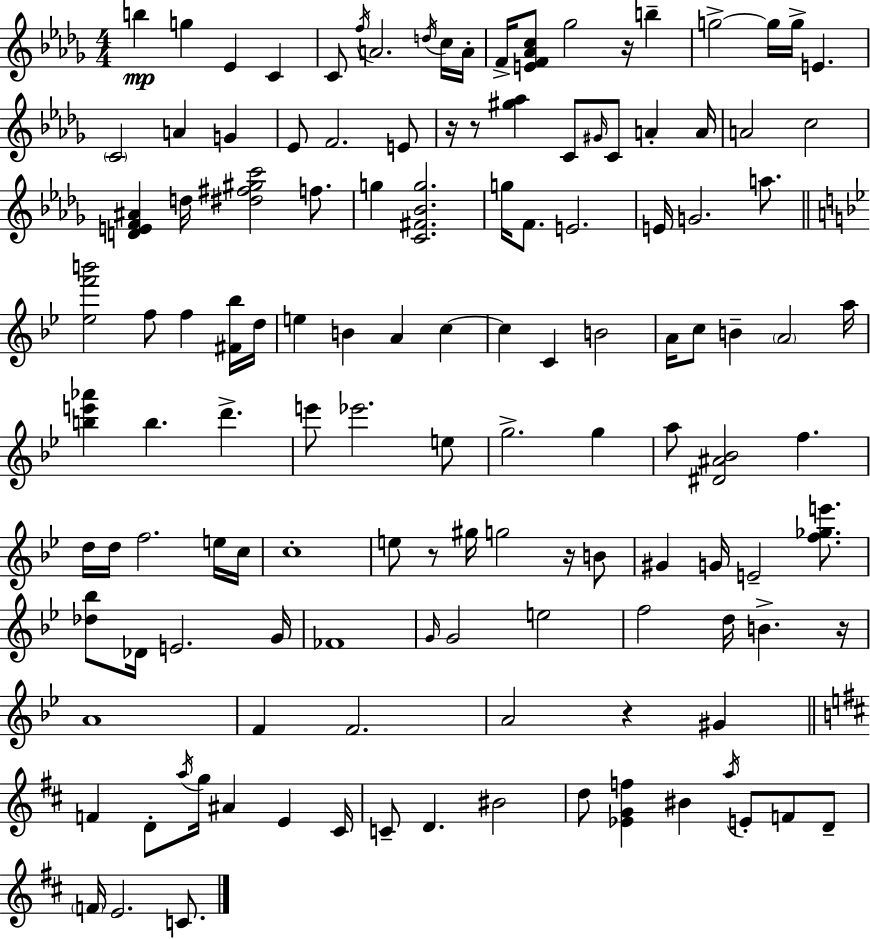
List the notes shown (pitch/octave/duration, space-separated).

B5/q G5/q Eb4/q C4/q C4/e {F5/s} A4/h. {D5/s} C5/s A4/s F4/s [E4,F4,Ab4,C5]/e Gb5/h R/s B5/q G5/h G5/s G5/s E4/q. C4/h A4/q G4/q Eb4/e F4/h. E4/e R/s R/e [G#5,Ab5]/q C4/e {G#4/s} C4/e A4/q A4/s A4/h C5/h [D4,E4,F4,A#4]/q D5/s [D#5,F#5,G#5,C6]/h F5/e. G5/q [C4,F#4,Bb4,G5]/h. G5/s F4/e. E4/h. E4/s G4/h. A5/e. [Eb5,F6,B6]/h F5/e F5/q [F#4,Bb5]/s D5/s E5/q B4/q A4/q C5/q C5/q C4/q B4/h A4/s C5/e B4/q A4/h A5/s [B5,E6,Ab6]/q B5/q. D6/q. E6/e Eb6/h. E5/e G5/h. G5/q A5/e [D#4,A#4,Bb4]/h F5/q. D5/s D5/s F5/h. E5/s C5/s C5/w E5/e R/e G#5/s G5/h R/s B4/e G#4/q G4/s E4/h [F5,Gb5,E6]/e. [Db5,Bb5]/e Db4/s E4/h. G4/s Fb4/w {G4/s} G4/h E5/h F5/h D5/s B4/q. R/s A4/w F4/q F4/h. A4/h R/q G#4/q F4/q D4/e {A5/s} G5/s A#4/q E4/q C#4/s C4/e D4/q. B#4/h D5/e [Eb4,G4,F5]/q B#4/q {A5/s} E4/e F4/e D4/e F4/s E4/h. C4/e.